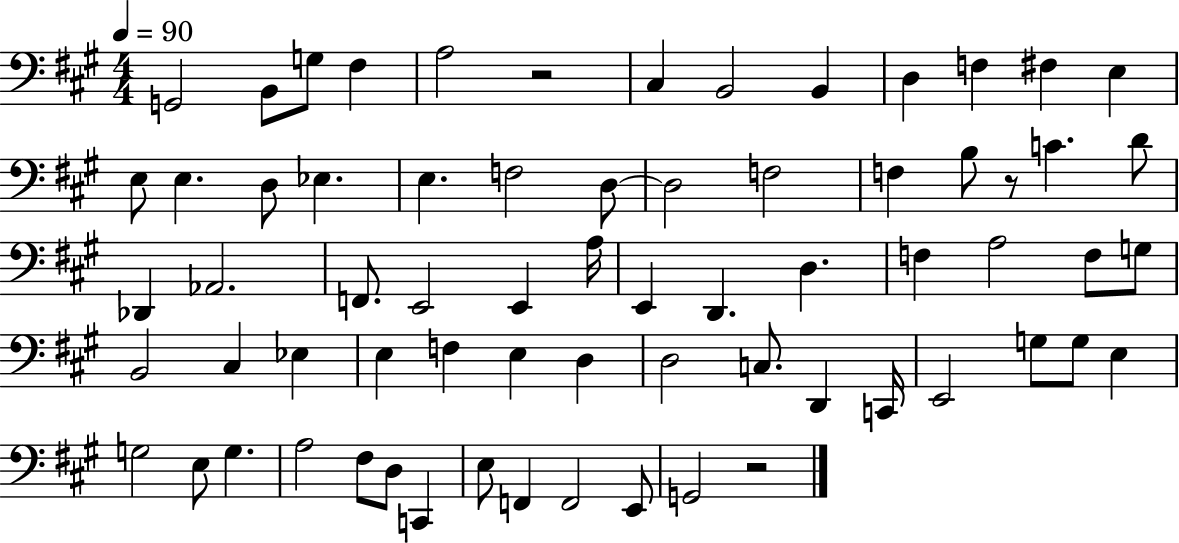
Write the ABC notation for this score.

X:1
T:
M:4/4
L:1/8
Q:1/4=90
K:A clef=bass
=G,,4 B,, =G, F,2 | A,4 z4 | C,2 B,,4 B,,2 | D,2 =F,2 ^F,2 E,2 |
E, E,3 D, _E,3 | E,3 =F,4 D,- | D,4 =F,4 | =F,2 B, z =C3 D |
_D,,2 _A,,6 | =F,,3/2 E,,4 E,,2 A,/2 | E,,2 D,,3 D,3 | =F,2 A,4 =F, =G, |
B,,4 C,2 _E,2 | E,2 =F,2 E,2 D,2 | D,4 =C,3/2 D,,2 =C,,/2 | E,,4 =G, =G, E,2 |
=G,4 E, =G,3 | A,4 F, D, =C,,2 | E, =F,,2 =F,,4 E,, | =G,,4 z4 |]